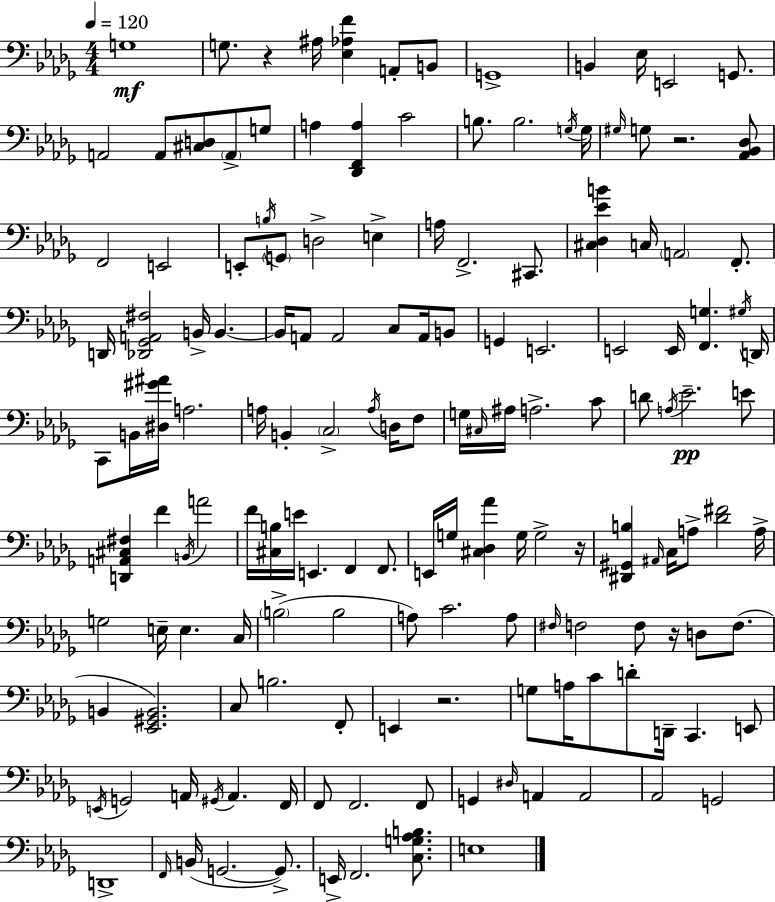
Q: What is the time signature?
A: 4/4